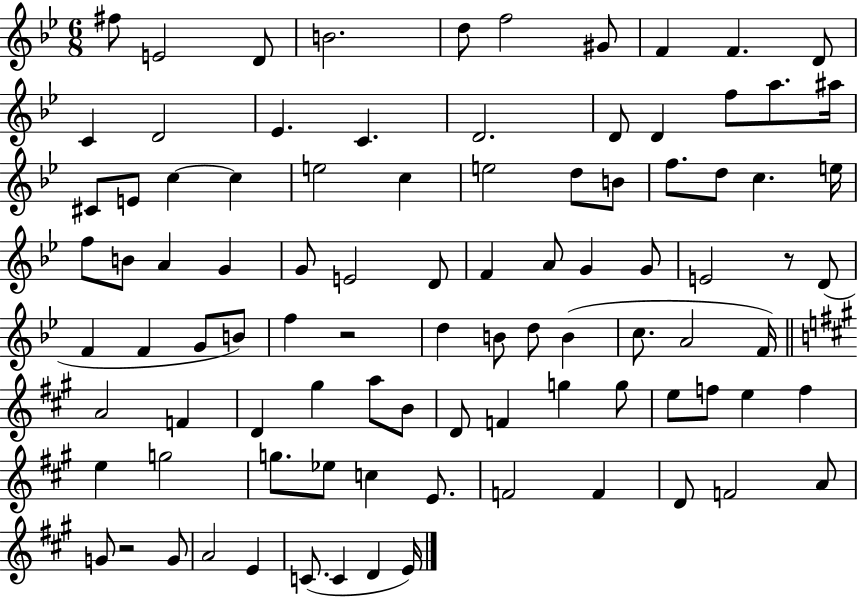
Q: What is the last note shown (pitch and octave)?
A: E4